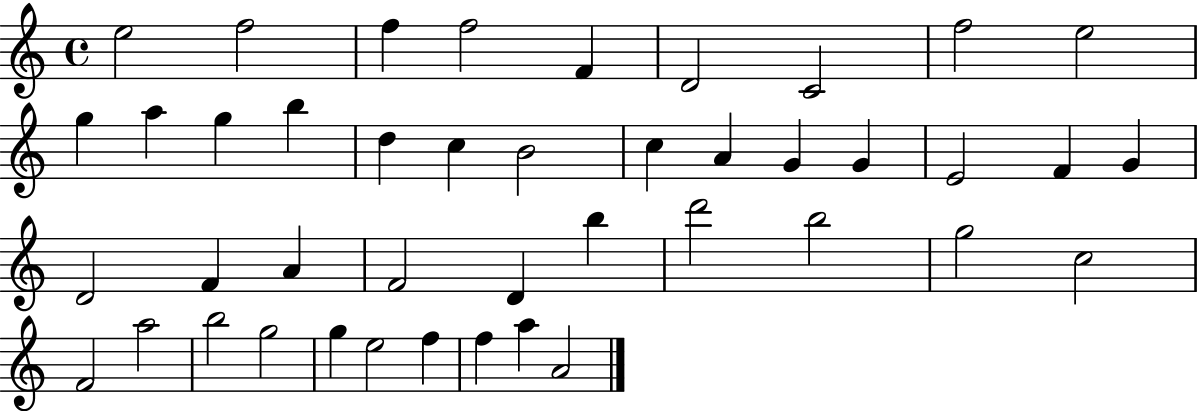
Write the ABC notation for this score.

X:1
T:
M:C
L:1/8
K:C
e4 f4 | f2 f4 F2 | D4 C4 | f4 e4 |
g2 a2 g2 b2 | d2 c2 B4 | c2 A2 G2 G2 | E4 F2 G2 |
D4 F2 A2 | F4 D2 b2 | d'4 b4 | g4 c4 |
F4 a4 | b4 g4 | g2 e4 f2 | f2 a2 A4 |]